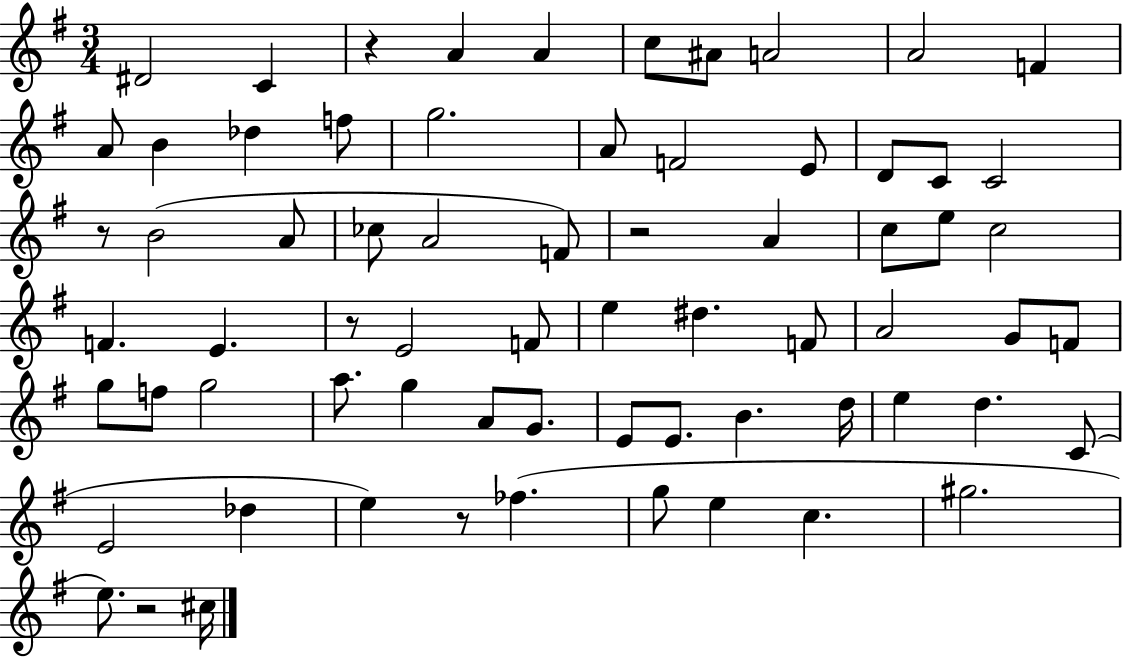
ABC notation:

X:1
T:
M:3/4
L:1/8
K:G
^D4 C2 | z2 A2 A2 | c ^A =A4 | A4 =F2 |
A B2 _d2 =f | g6 | A =F4 E | D C C4 |
z (B4 A | _c A4 =F) | z4 A2 | c e c4 |
=F3 E3 | z E4 =F | e2 ^d3 =F | A4 G =F |
g =f g4 | a3/2 g2 A G3/2 | E E3/2 B3 d/2 | e2 d3 (C |
E4 _d2 | e2) z (_f3 | g e2 c3 | ^g6 |
e3/2) z4 ^c/2 |]